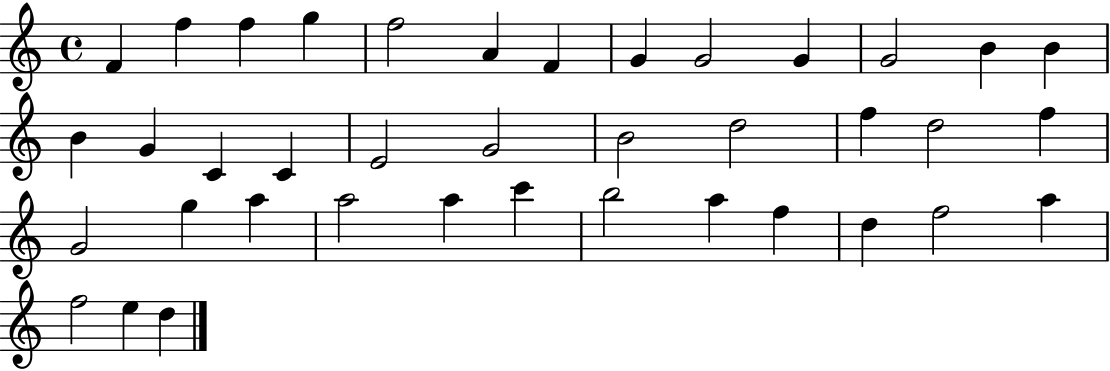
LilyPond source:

{
  \clef treble
  \time 4/4
  \defaultTimeSignature
  \key c \major
  f'4 f''4 f''4 g''4 | f''2 a'4 f'4 | g'4 g'2 g'4 | g'2 b'4 b'4 | \break b'4 g'4 c'4 c'4 | e'2 g'2 | b'2 d''2 | f''4 d''2 f''4 | \break g'2 g''4 a''4 | a''2 a''4 c'''4 | b''2 a''4 f''4 | d''4 f''2 a''4 | \break f''2 e''4 d''4 | \bar "|."
}